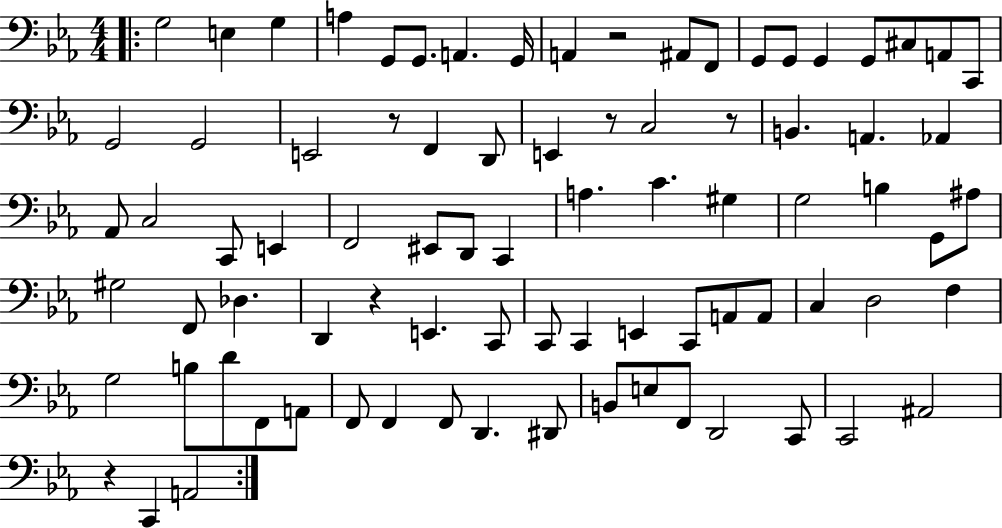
X:1
T:
M:4/4
L:1/8
K:Eb clef=bass
|: G,4 =E,2 G,2 | =A,2 G,, G,,3/2 =A,,3 G,,/2 | =A,,2 z4 ^A,, F,, | G,, G,, G,,2 G,, ^C, =A,, =C,, |
G,,4 G,,4 | =E,,4 z F,,2 D,, | =E,,2 z C,4 z | =B,,3 =A,,3 _A,,2 |
A,, C,4 C,, =E,,2 | F,,4 ^E,, D,, C,,2 | =A,3 C3 ^G,2 | G,4 =B,2 G,, ^A, |
^G,4 F,, _D,3 | D,,2 z2 =E,,3 C,, | C,, C,,2 =E,,2 C,, =A,, =A,, | C,2 D,4 F,2 |
G,4 =B, D F,, =A,, | F,, F,,2 F,, D,,3 ^D,, | =B,, =E, F,, D,,4 C,, | C,,4 ^A,,4 |
z2 C,,2 =A,,4 :|